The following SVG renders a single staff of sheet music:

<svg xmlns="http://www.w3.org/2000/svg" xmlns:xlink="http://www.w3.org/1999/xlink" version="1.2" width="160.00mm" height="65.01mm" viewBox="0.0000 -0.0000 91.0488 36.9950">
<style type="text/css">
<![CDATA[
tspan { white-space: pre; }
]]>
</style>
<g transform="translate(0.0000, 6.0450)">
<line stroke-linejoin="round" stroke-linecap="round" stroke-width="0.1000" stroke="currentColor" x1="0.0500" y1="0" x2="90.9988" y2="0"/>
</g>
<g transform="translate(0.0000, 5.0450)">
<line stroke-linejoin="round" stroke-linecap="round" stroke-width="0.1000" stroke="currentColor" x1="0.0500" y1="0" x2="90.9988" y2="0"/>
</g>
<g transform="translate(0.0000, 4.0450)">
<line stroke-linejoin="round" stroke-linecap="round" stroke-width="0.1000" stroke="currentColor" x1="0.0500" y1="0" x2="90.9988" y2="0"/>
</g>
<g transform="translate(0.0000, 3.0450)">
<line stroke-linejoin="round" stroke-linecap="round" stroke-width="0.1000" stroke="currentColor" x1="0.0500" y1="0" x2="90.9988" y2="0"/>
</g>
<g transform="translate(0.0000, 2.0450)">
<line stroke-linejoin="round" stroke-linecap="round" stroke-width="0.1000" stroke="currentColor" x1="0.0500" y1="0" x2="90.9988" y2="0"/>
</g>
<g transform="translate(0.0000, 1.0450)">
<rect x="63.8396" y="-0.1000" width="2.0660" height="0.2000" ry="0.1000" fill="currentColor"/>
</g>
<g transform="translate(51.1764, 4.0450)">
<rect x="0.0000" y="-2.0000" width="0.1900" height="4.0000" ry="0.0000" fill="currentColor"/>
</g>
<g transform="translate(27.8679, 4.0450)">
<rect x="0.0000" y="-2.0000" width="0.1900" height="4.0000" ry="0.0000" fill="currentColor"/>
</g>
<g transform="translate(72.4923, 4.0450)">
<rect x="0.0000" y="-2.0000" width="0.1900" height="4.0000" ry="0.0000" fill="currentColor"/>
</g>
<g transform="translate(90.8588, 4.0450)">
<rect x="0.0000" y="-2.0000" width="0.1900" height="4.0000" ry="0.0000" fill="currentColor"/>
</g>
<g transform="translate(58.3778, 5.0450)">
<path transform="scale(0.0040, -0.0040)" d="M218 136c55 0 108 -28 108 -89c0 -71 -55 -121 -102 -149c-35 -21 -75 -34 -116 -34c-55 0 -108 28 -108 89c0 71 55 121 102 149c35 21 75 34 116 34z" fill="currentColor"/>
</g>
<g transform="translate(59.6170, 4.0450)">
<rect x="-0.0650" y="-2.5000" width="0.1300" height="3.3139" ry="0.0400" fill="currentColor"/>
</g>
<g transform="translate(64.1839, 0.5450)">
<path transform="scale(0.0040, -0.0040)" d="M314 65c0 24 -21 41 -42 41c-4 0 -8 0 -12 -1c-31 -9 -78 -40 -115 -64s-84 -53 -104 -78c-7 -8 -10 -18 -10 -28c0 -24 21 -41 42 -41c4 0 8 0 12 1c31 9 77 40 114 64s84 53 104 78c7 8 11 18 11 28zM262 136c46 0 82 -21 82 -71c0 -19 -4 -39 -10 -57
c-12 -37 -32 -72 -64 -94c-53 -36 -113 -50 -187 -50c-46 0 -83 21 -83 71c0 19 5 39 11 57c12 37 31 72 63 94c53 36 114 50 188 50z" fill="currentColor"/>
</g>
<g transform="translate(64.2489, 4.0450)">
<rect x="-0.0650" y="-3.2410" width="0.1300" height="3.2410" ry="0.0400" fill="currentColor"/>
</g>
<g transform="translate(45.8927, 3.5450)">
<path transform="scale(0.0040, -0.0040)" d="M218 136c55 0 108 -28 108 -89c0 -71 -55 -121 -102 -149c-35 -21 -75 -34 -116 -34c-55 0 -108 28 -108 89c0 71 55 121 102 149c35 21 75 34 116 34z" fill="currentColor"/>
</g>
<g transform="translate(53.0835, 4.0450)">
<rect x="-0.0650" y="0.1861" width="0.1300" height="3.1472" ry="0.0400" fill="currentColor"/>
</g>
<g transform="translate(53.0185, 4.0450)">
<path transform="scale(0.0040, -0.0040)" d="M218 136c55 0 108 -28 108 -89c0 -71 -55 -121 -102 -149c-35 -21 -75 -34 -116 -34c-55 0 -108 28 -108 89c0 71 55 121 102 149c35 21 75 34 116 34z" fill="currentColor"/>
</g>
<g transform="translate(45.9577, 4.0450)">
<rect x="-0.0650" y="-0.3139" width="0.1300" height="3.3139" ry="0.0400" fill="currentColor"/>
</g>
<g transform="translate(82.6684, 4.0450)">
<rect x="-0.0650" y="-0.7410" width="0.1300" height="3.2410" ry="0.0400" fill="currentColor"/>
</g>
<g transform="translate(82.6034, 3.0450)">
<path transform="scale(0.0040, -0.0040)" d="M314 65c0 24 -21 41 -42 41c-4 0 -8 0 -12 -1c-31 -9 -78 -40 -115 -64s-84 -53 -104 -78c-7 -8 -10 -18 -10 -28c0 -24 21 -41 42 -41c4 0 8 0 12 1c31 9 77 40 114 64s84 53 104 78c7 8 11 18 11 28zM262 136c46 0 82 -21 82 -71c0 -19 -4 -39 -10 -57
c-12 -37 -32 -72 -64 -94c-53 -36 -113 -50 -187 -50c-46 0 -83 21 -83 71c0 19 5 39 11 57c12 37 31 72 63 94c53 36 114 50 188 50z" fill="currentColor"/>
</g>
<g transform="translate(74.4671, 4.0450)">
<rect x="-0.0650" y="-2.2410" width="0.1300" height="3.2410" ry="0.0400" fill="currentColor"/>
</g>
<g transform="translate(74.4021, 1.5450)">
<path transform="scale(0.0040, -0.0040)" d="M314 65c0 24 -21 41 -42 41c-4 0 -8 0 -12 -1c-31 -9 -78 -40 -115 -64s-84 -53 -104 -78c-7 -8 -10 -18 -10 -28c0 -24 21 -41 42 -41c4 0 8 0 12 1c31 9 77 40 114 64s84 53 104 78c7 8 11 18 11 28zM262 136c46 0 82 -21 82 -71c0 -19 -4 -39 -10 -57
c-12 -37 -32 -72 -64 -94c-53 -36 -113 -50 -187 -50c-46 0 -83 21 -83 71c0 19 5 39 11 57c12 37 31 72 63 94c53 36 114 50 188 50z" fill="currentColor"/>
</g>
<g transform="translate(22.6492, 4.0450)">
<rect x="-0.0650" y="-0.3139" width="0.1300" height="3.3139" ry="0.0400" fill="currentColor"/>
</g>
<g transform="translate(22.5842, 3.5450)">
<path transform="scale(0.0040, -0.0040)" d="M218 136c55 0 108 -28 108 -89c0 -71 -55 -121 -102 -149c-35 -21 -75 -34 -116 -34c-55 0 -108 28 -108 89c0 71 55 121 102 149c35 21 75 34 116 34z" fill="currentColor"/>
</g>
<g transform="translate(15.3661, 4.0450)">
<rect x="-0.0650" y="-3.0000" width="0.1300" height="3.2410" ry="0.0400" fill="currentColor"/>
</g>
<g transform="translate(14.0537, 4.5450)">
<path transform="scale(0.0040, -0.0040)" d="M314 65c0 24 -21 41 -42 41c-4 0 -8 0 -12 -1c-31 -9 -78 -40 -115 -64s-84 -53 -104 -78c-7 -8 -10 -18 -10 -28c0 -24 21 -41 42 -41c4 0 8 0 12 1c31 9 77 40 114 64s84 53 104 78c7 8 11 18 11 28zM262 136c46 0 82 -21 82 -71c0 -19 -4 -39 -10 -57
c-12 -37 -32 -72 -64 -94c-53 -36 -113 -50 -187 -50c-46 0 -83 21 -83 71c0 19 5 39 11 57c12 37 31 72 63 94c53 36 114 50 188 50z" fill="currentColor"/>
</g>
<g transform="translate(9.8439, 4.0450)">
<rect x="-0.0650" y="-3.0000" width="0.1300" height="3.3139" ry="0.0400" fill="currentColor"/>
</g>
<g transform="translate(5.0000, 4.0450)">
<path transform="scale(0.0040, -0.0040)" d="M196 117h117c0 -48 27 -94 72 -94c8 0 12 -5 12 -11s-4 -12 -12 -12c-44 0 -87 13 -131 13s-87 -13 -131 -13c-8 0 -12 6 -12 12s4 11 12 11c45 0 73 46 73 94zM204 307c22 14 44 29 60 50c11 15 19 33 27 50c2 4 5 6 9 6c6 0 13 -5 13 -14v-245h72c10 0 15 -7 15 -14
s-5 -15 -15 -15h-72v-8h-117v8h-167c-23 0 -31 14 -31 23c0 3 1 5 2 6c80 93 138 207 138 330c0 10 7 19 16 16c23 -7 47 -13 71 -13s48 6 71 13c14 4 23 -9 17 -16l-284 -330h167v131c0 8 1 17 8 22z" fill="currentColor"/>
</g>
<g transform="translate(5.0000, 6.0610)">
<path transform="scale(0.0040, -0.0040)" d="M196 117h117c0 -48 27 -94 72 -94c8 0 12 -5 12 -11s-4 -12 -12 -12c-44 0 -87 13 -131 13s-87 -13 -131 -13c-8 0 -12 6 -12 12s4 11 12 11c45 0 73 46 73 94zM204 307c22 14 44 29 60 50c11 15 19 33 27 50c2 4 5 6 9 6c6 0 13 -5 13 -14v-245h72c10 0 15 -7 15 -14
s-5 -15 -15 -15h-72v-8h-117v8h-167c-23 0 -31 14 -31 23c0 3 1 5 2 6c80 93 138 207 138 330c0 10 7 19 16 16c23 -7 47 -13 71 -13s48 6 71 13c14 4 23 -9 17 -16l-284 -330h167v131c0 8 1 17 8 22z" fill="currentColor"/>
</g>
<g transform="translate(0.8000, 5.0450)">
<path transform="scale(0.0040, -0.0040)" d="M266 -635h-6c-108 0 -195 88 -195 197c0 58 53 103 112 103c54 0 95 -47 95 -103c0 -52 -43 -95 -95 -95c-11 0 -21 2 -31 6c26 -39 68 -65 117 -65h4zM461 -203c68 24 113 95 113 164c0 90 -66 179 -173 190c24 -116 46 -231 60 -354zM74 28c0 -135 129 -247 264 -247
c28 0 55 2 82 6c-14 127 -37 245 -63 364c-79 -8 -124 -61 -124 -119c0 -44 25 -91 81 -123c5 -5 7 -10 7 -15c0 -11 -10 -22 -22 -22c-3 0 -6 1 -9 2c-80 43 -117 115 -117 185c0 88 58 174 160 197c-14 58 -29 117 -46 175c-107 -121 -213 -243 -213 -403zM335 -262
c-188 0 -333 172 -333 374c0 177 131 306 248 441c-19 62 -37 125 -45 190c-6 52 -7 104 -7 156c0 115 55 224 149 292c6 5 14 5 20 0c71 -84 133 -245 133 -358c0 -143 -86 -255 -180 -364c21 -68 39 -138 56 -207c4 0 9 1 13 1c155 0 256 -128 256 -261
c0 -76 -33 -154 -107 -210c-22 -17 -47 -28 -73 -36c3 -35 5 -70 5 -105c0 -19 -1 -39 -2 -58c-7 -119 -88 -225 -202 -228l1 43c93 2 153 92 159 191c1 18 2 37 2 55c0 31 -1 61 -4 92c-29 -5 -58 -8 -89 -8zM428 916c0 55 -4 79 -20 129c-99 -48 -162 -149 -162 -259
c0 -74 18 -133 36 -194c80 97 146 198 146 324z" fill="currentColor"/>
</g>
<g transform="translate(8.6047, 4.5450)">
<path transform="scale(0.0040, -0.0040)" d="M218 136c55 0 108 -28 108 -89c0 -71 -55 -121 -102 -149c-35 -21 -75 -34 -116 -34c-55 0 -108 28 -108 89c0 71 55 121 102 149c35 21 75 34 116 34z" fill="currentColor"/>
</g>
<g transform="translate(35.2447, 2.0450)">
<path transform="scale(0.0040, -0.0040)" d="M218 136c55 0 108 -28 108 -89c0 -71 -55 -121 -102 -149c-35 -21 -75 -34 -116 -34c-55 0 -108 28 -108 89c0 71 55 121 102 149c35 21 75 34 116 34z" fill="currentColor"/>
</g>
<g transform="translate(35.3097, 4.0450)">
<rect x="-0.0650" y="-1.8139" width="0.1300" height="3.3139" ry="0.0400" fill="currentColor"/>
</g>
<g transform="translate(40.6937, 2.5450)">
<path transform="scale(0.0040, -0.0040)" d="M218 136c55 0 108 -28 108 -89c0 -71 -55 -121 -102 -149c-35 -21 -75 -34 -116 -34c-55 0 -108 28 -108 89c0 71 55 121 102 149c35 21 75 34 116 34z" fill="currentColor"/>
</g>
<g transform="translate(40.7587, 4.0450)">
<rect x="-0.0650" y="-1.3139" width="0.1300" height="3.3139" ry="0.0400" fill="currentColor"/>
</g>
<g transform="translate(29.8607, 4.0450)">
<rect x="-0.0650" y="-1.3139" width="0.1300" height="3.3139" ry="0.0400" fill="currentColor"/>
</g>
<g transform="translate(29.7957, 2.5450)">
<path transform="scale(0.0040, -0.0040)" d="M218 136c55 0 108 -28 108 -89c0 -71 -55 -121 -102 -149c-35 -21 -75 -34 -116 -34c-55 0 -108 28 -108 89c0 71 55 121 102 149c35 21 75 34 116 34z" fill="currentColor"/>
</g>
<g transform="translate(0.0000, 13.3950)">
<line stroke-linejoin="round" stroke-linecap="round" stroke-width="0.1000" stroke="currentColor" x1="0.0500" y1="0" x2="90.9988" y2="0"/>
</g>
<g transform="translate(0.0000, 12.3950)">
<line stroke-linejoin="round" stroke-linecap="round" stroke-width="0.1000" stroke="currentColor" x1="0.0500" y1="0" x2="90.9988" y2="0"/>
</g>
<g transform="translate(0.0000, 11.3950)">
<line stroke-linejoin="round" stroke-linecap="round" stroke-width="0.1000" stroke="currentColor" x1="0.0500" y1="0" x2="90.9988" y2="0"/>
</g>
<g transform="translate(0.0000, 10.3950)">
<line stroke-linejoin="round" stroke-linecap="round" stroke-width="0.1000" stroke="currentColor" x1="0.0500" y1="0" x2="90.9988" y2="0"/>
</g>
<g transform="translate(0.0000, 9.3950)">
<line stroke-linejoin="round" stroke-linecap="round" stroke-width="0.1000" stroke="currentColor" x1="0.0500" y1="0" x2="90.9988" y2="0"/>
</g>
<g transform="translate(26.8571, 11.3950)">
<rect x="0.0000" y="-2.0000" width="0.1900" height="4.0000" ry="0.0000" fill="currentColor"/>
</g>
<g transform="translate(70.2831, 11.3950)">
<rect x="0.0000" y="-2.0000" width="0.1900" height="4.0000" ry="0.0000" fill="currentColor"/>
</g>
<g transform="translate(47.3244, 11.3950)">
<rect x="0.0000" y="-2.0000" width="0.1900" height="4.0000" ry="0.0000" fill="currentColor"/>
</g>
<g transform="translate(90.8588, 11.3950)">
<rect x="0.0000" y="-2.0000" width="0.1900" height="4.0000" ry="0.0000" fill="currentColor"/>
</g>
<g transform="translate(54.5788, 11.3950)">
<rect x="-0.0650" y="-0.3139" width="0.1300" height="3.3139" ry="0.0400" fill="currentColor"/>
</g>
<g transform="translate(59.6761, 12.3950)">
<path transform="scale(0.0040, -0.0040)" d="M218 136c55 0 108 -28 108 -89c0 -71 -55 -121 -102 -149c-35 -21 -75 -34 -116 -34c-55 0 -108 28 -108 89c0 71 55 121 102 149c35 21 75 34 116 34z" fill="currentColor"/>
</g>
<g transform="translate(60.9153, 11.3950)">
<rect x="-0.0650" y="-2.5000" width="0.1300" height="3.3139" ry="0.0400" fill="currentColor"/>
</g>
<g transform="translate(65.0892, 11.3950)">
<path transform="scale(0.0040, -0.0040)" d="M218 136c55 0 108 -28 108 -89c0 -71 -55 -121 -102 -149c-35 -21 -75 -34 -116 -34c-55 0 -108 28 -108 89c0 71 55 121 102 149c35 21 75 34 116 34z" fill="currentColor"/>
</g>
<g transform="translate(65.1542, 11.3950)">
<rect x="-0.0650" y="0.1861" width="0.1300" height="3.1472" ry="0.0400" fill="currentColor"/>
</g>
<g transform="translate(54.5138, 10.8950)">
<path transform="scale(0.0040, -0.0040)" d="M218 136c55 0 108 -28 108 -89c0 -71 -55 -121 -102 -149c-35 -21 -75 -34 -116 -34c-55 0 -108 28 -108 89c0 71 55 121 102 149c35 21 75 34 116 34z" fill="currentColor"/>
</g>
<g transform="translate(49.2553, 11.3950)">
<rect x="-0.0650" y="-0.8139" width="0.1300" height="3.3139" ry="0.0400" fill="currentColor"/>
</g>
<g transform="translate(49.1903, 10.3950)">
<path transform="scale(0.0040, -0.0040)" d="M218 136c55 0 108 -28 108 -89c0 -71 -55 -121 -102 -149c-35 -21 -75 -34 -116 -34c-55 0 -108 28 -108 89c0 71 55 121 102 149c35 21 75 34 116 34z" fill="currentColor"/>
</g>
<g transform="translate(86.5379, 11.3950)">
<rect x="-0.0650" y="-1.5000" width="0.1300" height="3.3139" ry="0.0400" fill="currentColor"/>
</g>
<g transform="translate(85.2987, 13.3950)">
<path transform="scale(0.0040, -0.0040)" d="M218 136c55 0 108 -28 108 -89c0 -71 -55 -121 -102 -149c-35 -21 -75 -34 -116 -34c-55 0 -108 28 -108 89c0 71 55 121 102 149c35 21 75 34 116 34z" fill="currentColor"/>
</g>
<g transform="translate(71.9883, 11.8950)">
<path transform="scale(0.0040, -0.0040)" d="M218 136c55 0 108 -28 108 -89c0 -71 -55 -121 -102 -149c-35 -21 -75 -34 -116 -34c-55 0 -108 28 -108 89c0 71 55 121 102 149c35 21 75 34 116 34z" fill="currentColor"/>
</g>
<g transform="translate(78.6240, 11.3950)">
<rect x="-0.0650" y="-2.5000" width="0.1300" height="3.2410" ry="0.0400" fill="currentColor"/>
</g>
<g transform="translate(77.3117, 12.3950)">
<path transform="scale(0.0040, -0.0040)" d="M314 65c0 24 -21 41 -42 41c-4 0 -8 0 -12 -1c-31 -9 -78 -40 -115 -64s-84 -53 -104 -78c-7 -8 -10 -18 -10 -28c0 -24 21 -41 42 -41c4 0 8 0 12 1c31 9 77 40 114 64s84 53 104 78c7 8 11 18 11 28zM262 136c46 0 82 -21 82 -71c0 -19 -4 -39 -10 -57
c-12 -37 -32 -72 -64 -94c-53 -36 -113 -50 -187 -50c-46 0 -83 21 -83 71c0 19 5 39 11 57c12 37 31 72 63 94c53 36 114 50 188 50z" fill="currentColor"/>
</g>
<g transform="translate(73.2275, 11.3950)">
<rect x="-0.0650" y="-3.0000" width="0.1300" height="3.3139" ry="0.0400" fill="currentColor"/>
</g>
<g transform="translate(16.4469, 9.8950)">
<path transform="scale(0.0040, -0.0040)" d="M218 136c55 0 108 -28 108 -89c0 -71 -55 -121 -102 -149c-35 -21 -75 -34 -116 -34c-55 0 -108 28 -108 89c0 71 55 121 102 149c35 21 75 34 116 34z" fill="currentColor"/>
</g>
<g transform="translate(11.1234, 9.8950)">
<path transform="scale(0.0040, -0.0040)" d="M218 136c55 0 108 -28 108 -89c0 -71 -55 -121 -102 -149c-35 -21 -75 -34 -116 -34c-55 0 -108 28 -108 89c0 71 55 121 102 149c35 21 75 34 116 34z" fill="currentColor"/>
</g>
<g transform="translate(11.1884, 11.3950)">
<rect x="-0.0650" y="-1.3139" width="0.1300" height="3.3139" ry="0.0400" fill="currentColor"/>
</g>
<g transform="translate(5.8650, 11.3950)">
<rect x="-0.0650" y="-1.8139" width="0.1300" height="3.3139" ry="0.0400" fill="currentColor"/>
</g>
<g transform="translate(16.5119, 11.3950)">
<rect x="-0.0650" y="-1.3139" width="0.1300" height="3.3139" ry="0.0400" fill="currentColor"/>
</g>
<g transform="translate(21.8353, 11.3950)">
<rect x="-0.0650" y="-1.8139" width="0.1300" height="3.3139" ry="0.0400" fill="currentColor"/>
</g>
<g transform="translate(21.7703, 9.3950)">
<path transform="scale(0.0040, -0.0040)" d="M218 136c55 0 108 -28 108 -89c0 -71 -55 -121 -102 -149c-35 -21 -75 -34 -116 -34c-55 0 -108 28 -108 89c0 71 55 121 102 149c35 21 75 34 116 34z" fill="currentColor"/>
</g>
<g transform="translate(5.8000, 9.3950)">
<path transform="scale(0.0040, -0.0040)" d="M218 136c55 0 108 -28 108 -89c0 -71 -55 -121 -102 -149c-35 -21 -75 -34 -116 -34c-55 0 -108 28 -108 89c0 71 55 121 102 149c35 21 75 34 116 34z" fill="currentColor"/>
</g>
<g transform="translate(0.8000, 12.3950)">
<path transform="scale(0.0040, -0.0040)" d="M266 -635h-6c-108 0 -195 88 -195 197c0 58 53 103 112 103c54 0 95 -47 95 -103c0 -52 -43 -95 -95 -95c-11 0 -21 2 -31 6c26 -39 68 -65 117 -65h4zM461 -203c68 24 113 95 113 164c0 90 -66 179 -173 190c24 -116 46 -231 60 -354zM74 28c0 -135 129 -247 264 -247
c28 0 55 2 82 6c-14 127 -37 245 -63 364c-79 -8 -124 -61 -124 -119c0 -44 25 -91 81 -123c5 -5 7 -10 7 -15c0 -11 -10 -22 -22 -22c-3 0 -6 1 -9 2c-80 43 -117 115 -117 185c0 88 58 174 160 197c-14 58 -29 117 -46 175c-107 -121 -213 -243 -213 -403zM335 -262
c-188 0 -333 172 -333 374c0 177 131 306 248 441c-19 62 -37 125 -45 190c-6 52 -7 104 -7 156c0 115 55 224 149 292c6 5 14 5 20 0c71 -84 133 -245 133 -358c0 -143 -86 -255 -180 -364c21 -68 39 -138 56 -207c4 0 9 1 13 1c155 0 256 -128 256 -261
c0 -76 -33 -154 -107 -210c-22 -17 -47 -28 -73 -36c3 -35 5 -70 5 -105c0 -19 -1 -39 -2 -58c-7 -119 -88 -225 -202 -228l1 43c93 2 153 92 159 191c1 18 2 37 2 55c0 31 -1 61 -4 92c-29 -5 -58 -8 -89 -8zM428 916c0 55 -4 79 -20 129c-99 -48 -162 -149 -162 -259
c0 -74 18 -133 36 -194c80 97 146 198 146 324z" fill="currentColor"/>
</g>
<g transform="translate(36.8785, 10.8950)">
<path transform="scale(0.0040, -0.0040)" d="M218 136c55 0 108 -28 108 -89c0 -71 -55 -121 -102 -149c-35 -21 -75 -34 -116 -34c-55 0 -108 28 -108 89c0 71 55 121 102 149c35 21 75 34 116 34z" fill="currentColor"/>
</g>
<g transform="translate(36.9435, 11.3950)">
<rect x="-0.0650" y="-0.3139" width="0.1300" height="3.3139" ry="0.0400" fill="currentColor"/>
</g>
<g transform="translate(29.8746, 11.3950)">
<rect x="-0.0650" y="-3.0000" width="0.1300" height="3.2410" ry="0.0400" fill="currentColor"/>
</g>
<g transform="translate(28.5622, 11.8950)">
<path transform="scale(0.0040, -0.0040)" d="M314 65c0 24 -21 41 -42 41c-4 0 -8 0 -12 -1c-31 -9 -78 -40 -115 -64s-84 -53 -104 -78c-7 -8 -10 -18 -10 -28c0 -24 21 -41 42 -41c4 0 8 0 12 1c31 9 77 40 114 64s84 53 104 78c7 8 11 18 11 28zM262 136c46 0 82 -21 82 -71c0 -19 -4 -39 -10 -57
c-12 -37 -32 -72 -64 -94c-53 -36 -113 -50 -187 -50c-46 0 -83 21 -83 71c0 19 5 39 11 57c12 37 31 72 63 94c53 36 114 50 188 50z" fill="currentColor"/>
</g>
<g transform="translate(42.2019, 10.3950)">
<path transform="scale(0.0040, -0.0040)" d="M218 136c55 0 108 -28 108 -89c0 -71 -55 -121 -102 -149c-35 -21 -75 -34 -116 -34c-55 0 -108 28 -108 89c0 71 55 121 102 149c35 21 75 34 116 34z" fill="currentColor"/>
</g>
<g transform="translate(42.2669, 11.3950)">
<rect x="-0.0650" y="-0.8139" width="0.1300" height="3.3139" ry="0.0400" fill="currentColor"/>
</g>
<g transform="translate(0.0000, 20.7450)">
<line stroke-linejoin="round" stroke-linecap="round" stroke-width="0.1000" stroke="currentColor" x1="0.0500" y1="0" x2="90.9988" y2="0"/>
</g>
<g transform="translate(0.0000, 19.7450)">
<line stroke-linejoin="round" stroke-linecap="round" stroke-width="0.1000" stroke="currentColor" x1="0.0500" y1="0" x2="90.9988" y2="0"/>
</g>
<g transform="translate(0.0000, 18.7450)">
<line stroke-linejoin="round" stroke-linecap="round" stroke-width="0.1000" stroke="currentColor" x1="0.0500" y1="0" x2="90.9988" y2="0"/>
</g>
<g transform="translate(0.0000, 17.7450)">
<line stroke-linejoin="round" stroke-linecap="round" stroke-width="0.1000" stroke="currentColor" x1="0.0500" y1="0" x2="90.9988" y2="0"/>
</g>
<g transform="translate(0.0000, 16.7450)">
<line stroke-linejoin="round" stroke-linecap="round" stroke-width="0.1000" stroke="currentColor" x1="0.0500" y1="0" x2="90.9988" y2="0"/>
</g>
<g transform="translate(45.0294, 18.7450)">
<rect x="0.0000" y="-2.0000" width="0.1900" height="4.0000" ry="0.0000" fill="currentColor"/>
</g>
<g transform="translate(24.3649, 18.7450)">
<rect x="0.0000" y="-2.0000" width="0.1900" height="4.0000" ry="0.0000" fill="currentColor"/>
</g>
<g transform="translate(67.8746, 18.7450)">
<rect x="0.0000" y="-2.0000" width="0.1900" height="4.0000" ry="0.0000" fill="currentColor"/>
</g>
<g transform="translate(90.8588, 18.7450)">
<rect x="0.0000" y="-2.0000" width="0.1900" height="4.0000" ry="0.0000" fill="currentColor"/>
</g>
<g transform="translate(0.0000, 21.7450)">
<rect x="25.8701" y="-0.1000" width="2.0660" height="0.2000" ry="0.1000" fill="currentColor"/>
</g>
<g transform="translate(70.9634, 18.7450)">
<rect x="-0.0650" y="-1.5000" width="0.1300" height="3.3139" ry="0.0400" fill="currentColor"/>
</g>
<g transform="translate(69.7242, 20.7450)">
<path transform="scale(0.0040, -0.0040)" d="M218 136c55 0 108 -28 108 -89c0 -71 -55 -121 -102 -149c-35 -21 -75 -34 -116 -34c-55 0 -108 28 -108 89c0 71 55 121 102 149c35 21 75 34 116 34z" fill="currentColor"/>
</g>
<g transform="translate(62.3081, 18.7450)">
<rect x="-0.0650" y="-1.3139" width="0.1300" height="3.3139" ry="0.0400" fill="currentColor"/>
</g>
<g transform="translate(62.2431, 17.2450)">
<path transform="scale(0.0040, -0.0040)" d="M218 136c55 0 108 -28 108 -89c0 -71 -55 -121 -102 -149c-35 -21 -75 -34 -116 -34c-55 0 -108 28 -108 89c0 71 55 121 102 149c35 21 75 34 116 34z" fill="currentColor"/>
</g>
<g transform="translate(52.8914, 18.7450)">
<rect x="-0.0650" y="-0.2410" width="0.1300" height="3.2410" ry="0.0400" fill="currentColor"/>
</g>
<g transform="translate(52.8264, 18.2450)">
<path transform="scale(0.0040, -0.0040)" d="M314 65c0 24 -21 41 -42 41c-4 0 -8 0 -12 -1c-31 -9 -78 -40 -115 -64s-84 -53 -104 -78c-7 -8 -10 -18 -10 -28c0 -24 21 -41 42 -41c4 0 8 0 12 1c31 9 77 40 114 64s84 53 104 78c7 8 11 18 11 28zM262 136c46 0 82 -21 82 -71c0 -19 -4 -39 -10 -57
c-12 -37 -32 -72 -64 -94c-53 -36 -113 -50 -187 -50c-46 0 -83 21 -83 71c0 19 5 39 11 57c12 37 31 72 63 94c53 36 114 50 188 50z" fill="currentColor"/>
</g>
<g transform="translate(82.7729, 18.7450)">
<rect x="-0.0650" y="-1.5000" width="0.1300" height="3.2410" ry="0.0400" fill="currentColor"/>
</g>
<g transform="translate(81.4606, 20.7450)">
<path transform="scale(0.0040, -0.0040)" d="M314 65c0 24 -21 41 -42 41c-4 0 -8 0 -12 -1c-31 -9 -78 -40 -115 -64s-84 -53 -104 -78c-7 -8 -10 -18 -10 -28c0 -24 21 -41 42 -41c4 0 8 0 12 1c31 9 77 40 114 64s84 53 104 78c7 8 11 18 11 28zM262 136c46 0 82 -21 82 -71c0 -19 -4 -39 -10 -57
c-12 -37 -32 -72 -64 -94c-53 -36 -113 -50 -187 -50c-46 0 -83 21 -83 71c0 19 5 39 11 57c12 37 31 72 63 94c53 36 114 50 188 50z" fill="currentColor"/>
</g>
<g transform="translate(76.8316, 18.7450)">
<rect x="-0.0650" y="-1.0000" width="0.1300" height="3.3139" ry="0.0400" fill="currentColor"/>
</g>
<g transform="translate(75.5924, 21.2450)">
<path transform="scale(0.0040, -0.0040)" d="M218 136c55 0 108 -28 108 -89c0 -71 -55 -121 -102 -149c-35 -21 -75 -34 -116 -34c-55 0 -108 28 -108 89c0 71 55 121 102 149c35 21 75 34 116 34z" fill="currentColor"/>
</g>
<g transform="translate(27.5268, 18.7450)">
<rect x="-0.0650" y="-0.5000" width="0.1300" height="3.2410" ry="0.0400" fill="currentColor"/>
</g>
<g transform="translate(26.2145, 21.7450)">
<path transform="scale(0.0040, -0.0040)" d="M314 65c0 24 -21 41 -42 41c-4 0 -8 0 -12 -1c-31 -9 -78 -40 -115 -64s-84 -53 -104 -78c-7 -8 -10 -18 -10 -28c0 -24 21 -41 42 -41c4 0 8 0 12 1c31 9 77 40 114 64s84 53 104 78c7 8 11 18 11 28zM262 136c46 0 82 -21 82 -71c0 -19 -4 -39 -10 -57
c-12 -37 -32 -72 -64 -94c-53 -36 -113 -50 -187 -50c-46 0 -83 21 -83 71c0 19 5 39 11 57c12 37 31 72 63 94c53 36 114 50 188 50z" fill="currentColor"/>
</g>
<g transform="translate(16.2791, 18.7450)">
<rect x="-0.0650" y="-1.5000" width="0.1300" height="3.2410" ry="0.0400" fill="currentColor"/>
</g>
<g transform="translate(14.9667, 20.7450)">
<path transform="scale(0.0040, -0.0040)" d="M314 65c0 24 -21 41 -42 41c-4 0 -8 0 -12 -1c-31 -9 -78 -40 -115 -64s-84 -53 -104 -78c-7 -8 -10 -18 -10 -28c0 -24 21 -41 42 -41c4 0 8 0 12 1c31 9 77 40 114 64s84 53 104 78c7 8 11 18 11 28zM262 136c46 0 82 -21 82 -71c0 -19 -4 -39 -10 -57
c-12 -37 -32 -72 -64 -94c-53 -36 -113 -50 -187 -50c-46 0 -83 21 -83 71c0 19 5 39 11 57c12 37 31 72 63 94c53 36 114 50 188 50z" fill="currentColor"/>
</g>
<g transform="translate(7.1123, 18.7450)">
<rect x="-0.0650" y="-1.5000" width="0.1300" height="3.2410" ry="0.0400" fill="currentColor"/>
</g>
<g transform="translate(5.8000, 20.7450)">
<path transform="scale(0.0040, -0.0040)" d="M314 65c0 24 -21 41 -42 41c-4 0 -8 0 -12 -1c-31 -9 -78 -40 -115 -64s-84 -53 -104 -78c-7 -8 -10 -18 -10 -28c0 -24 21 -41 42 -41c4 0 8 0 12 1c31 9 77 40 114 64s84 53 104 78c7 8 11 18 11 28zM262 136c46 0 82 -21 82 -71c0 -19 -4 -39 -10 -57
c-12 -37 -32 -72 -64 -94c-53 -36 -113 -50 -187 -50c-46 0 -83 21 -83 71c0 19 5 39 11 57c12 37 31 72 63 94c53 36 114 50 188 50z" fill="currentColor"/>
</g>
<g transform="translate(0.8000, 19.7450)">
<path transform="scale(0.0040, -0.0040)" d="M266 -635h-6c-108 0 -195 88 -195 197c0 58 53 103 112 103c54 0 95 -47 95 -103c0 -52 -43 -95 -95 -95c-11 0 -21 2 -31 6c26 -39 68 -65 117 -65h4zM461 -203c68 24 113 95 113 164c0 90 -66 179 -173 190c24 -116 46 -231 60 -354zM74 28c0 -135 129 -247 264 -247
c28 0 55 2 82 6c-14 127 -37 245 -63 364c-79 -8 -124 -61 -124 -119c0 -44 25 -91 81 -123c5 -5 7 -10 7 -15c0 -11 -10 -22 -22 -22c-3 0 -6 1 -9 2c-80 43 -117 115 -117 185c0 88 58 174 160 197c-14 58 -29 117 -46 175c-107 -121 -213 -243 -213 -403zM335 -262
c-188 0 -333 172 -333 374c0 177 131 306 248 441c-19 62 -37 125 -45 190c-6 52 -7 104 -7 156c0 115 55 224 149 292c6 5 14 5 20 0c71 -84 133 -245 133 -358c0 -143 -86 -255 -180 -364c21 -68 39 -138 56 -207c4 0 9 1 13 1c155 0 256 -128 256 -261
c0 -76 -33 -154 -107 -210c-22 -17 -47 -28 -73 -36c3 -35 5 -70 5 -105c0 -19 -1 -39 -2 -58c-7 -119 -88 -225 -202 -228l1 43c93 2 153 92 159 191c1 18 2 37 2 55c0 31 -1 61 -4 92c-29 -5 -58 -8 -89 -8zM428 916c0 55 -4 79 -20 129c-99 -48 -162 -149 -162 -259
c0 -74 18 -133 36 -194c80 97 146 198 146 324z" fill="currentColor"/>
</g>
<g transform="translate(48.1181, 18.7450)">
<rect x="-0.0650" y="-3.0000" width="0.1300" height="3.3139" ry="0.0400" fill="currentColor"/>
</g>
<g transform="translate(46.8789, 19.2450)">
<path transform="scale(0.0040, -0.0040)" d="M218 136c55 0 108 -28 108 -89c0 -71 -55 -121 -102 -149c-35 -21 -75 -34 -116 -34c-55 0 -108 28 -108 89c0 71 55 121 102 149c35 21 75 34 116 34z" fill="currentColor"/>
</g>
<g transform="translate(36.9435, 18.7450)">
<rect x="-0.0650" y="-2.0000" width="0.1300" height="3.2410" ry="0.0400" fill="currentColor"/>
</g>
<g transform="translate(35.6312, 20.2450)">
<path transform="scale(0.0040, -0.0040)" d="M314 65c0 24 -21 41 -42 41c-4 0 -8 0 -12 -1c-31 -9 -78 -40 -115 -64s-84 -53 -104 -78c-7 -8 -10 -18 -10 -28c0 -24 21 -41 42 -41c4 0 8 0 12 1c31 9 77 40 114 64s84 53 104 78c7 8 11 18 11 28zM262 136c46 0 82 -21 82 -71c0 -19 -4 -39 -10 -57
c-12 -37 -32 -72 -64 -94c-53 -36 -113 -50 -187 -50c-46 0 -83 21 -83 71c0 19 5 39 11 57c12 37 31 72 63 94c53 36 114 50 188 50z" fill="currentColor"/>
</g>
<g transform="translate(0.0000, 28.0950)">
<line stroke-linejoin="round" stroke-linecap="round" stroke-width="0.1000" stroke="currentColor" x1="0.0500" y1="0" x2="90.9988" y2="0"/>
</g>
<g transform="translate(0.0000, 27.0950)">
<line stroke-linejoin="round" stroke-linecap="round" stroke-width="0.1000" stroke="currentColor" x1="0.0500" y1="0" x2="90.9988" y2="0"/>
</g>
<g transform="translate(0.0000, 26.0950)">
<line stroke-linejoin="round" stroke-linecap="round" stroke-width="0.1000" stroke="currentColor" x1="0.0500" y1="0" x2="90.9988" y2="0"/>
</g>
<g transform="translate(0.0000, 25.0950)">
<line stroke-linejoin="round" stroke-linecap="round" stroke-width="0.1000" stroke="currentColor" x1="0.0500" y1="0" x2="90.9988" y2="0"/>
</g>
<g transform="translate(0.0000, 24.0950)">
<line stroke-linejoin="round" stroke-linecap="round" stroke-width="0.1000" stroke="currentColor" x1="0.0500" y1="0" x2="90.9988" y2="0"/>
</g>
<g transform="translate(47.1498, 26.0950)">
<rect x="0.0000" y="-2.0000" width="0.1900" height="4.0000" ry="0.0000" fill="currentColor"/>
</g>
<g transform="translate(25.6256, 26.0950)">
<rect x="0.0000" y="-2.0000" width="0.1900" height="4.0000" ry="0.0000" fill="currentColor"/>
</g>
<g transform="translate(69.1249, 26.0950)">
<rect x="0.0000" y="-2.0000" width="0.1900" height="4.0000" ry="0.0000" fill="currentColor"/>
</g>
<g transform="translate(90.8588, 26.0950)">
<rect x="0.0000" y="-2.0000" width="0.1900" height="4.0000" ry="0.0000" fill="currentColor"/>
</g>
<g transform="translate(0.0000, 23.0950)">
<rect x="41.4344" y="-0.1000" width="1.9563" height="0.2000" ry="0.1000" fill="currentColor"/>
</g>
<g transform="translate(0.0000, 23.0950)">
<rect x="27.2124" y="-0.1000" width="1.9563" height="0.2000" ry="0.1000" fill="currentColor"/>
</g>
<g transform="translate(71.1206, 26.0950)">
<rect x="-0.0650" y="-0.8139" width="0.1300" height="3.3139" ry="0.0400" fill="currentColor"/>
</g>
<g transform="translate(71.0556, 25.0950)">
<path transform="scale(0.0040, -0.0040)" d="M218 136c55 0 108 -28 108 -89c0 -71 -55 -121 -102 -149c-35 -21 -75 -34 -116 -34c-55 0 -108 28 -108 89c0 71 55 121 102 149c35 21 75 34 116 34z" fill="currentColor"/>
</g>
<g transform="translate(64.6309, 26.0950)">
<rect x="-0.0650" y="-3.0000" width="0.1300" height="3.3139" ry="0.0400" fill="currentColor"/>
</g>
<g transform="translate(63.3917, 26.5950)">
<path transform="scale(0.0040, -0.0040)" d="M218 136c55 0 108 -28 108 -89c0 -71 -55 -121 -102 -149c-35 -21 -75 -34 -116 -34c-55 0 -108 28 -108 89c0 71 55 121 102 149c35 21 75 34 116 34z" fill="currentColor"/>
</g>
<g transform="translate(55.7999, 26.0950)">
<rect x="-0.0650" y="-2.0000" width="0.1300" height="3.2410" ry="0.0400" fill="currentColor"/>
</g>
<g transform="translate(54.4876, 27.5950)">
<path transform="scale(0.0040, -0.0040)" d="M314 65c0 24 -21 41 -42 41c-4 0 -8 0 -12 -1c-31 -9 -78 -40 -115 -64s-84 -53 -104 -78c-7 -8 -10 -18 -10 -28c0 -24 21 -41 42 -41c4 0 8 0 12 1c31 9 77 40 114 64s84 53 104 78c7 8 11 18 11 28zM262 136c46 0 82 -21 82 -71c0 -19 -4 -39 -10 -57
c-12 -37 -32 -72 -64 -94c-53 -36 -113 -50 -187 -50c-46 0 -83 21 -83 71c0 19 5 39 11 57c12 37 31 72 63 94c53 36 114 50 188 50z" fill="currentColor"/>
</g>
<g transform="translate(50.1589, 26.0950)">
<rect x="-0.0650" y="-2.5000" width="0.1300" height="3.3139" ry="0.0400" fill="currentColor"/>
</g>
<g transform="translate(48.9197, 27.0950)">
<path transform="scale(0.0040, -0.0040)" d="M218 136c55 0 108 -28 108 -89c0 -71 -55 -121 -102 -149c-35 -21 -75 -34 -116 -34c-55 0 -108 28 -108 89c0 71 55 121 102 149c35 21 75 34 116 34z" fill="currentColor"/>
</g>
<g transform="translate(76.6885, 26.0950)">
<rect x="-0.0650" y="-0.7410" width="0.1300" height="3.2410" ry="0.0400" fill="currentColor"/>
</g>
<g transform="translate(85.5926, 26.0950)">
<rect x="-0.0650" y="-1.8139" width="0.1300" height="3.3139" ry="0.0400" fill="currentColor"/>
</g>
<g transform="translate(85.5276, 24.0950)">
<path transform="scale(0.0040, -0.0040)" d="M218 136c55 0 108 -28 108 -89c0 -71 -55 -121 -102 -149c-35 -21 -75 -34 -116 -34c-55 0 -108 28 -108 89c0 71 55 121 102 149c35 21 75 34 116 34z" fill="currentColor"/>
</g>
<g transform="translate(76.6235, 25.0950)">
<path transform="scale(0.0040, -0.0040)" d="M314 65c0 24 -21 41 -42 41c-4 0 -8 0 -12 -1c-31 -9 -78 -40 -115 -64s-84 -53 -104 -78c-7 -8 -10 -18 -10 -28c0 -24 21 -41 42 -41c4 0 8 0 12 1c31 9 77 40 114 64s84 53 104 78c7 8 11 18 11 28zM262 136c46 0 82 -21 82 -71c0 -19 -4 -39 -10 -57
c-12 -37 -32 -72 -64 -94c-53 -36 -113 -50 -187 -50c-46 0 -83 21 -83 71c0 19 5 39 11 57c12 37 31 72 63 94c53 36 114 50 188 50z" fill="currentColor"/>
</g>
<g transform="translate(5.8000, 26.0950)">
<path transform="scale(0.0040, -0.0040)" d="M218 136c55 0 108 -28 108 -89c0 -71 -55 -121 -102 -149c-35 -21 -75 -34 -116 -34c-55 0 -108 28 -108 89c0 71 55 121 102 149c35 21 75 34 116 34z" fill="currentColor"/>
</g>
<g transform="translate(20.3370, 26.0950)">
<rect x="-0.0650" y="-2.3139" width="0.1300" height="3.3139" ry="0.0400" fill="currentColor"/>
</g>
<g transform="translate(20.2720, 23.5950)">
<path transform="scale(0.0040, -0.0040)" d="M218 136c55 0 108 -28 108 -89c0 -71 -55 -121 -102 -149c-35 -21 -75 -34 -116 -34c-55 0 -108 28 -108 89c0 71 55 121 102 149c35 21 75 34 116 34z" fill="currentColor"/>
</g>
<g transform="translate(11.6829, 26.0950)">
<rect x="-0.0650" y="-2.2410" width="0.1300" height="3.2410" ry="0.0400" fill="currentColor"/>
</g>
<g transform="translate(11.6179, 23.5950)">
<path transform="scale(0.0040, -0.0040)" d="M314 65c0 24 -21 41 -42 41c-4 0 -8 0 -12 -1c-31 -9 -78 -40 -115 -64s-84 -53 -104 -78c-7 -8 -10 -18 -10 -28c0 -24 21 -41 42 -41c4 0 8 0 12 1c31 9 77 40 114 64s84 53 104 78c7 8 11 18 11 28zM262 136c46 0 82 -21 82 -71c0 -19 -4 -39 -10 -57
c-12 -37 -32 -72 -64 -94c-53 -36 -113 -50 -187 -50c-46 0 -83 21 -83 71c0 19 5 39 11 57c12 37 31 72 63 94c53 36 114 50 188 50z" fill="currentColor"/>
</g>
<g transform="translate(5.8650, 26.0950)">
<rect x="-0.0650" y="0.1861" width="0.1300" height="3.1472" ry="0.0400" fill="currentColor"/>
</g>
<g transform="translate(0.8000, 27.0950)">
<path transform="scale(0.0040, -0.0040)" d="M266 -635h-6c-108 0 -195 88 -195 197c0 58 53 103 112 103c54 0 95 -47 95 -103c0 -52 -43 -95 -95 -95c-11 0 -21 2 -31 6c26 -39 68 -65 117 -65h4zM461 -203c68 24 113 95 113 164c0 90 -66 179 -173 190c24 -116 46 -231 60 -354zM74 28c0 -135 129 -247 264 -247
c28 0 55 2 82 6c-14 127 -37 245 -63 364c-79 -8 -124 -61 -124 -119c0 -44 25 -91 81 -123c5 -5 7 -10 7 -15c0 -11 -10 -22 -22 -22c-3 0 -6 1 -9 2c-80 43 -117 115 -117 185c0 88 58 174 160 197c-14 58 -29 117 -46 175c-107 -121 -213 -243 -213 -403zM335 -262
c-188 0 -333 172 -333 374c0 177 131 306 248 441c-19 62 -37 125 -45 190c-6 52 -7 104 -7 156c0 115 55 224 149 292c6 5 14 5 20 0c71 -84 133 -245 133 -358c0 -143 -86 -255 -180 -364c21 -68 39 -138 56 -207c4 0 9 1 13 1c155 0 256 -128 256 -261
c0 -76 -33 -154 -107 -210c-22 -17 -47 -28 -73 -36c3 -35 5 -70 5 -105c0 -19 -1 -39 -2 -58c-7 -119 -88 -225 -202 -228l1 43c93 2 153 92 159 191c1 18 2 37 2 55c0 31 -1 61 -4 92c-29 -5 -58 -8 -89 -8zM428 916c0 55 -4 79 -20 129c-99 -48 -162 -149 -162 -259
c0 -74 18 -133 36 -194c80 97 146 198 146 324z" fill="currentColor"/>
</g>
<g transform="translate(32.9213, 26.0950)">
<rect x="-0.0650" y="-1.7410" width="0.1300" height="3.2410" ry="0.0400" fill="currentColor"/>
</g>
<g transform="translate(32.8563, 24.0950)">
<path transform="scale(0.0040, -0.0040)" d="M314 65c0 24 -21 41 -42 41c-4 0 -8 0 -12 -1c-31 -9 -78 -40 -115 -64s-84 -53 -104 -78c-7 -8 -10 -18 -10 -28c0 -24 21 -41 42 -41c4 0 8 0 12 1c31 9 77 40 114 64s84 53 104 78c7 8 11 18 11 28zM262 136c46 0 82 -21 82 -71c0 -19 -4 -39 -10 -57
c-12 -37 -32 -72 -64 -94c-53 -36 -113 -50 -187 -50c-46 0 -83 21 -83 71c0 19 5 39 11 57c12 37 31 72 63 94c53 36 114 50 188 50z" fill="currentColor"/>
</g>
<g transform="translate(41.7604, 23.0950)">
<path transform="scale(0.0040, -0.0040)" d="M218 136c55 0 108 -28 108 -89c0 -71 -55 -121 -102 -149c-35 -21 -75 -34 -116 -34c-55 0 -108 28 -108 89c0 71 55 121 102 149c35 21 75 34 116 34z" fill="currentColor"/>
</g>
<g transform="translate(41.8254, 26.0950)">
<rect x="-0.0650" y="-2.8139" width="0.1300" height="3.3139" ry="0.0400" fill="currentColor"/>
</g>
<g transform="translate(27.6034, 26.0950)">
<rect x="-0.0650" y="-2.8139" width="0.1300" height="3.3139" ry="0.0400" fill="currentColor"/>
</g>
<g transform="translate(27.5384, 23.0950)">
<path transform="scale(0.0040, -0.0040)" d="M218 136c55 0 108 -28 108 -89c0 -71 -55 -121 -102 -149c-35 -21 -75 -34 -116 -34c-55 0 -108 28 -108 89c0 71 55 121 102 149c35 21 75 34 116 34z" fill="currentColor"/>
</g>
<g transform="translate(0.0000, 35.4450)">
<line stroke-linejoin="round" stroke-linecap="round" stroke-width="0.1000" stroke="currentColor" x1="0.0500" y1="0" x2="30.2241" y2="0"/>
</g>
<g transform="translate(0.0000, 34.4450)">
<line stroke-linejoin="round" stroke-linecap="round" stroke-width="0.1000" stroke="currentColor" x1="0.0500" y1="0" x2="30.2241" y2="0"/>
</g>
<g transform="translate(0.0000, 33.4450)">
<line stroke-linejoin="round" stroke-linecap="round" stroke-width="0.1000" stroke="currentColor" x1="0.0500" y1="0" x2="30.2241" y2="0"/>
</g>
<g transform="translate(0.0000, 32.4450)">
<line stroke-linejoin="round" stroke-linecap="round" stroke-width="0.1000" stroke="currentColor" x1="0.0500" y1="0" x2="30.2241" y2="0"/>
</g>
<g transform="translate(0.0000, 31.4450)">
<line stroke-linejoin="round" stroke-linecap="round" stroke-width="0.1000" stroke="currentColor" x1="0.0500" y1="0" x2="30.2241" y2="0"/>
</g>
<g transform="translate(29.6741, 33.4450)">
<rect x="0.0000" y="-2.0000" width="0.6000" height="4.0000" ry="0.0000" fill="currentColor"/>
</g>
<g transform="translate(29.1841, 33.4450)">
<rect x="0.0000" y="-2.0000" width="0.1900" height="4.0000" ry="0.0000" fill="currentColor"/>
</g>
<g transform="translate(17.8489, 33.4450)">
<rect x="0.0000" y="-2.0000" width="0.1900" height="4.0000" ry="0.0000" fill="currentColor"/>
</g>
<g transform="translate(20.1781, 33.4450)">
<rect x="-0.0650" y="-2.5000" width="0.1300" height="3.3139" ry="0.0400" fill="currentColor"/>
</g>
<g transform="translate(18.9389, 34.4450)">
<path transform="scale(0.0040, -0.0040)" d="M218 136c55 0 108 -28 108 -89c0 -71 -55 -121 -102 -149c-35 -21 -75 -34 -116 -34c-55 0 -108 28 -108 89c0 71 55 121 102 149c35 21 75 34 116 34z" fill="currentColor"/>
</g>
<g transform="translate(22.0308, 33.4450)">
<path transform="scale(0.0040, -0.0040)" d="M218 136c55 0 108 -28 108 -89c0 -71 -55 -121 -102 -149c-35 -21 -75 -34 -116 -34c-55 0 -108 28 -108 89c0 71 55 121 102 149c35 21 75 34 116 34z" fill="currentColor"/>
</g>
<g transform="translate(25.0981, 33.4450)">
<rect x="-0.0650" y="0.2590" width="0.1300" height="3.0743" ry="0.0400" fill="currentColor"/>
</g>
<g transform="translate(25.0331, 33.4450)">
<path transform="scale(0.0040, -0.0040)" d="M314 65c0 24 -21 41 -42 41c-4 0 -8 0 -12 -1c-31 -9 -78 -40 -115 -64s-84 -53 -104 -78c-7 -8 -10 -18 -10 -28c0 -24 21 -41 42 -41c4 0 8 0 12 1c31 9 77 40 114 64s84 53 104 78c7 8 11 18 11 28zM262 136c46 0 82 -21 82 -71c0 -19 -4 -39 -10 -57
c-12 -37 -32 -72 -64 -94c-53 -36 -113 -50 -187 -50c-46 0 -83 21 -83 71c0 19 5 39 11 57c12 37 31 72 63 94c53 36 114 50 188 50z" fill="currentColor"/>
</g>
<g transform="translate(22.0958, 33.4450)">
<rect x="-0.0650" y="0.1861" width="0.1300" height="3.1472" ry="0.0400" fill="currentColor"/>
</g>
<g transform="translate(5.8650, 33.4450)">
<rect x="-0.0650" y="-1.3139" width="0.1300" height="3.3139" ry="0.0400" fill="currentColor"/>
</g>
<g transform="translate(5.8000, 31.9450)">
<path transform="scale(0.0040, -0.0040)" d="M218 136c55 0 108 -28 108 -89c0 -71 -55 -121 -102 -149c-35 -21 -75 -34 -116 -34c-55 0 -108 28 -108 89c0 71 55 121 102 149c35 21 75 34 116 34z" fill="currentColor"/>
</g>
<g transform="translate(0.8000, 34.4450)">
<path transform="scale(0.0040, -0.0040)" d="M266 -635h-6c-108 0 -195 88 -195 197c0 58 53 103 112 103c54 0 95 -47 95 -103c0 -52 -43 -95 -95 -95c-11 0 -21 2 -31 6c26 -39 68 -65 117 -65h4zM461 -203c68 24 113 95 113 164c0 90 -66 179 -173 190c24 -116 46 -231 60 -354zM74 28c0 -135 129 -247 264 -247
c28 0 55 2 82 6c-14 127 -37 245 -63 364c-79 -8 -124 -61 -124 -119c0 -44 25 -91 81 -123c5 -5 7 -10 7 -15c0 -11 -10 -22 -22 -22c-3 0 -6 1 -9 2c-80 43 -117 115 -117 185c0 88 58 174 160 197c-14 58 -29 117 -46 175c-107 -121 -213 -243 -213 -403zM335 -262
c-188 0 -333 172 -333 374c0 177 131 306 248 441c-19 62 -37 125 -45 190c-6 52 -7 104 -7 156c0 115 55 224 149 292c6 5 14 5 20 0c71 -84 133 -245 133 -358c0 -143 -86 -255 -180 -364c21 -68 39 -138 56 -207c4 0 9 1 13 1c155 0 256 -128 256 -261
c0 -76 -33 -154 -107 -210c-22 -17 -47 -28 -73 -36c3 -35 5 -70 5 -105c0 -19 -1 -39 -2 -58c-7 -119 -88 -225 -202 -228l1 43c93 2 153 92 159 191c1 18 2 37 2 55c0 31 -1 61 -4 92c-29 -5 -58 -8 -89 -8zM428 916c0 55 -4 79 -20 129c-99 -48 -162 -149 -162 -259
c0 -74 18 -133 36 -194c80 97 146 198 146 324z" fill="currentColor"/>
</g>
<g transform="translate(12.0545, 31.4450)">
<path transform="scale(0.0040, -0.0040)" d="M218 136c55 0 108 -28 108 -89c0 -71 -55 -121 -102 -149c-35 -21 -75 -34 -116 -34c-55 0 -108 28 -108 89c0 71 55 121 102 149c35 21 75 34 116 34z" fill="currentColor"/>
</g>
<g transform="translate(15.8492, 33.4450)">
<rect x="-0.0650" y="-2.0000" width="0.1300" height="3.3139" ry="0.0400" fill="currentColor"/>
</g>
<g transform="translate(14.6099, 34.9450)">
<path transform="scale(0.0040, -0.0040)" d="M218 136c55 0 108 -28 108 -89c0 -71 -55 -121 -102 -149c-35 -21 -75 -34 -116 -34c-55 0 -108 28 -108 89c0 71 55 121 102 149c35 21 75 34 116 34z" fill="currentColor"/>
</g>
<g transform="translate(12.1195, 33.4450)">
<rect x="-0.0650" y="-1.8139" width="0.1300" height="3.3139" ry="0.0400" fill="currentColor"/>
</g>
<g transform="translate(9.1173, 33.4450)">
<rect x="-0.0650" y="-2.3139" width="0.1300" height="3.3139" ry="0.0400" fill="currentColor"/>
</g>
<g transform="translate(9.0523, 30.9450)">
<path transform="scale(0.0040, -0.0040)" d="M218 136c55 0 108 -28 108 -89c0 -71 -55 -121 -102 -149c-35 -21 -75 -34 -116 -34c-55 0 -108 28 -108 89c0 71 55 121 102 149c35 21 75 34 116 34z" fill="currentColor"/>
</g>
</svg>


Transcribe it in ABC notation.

X:1
T:
M:4/4
L:1/8
K:C
A2 A4 c2 | e2 f2 e2 c2 | B2 G2 b4 | g4 d4 |
f2 e2 e2 f2 | A4 c2 d2 | d2 c2 G2 B2 | A2 G4 E2 |
E4 E4 | C4 F4 | A2 c4 e2 | E2 D2 E4 |
B2 g4 g2 | a2 f4 a2 | G2 F4 A2 | d2 d4 f2 |
e2 g2 f2 F2 | G2 B2 B4 |]